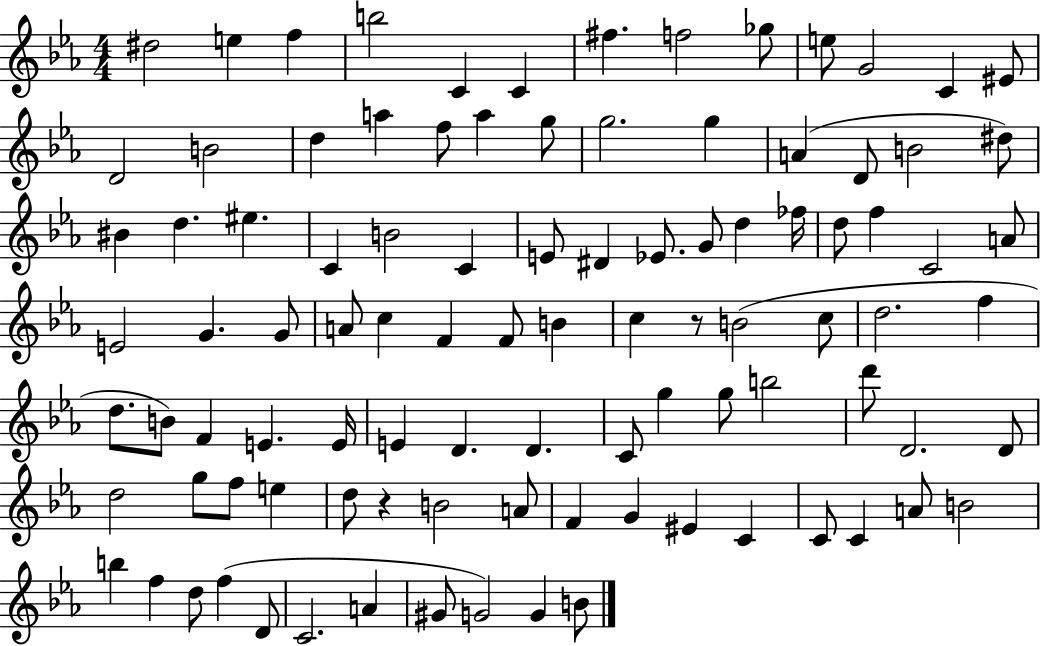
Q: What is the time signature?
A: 4/4